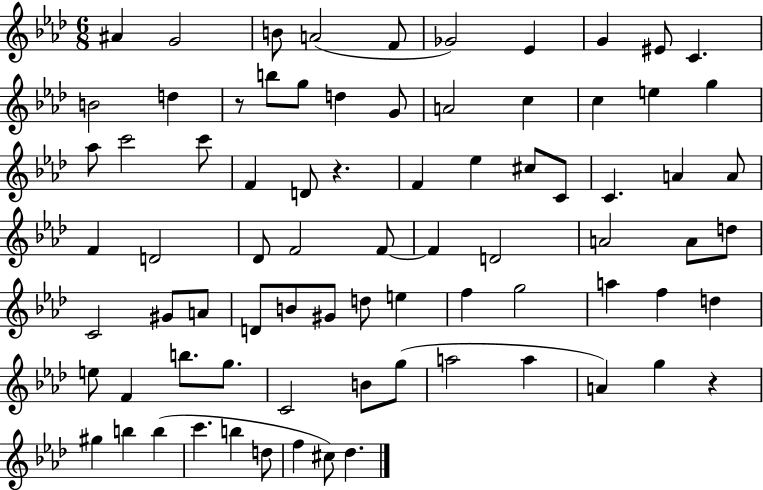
X:1
T:
M:6/8
L:1/8
K:Ab
^A2 G4 | =B (=A4 F | _G4) E2 | G2 ^E C3 |
=B4 =d2 | z =b g =d2 G | =A4 c2 | c2 =e2 g2 |
a c'4 c' | F2 =D z3 | F2 e2 ^c =C | C3 =A2 =A |
F2 =D4 | D F4 F- | F2 =D4 | =A4 =A =d |
C4 ^G =A | =D =B ^G =d =e2 | f2 g4 | =a2 f2 =d2 |
=e F2 =b3/2 g3/2 | C4 =B (g | =a4 =a2 | =A2) g2 z2 |
^g2 =b2 (=b2 | c'3 =b2 =d | f2 ^c) d3 |]